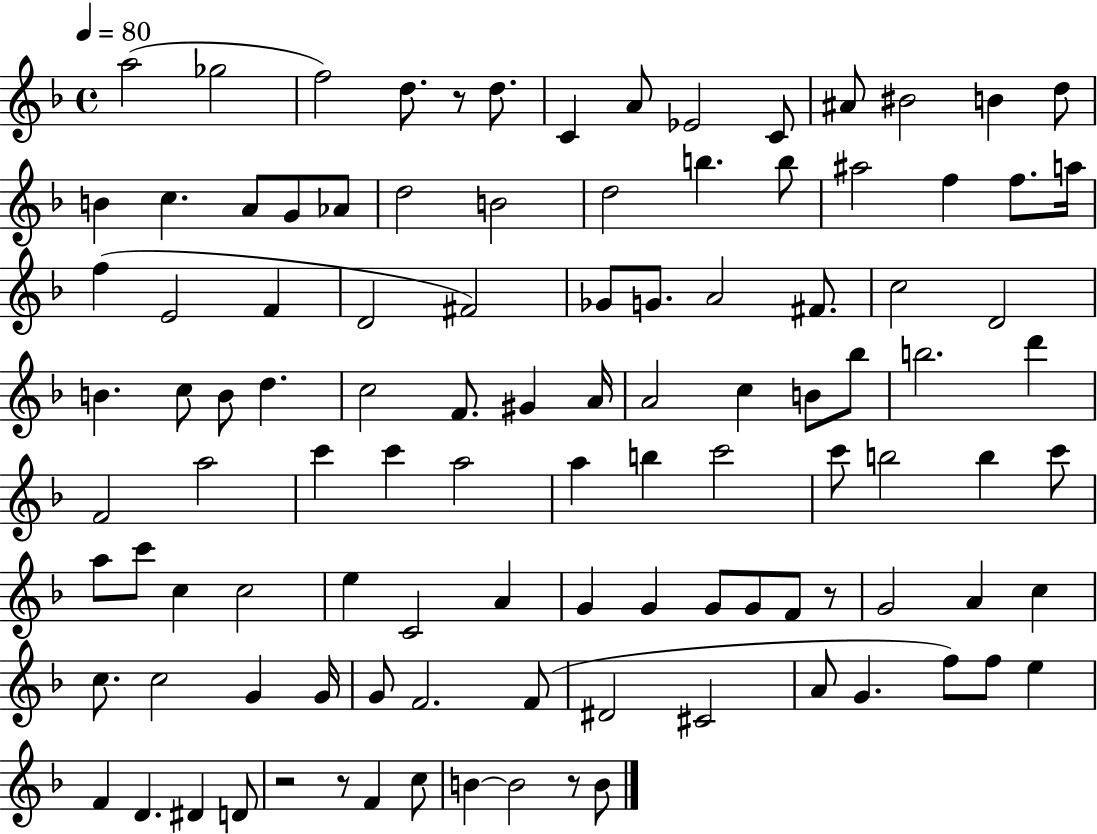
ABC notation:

X:1
T:
M:C
L:1/8
Q:1/4=80
K:F
(a4 _g4 | f4) d3/2 z d3/2 | C2 A _E4 C | ^A ^B4 =B2 d |
=B2 c3 A G _A | d4 =B4 | d4 =b3 =b | ^a4 f2 f3/2 =a/2 |
(f2 E4 F2 | D4 ^F4) | _G =G3/2 A4 ^F3/2 | c4 D4 |
=B3 c =B d3 | c4 F3/2 ^G2 A/2 | A4 c2 =B _b | =b6 d'2 |
F4 a4 | c'2 c'2 a4 | a2 =b2 c'4 | c' =b4 =b2 c' |
a c' c2 c4 | e2 C4 A2 | G2 G2 G G F z | G4 A2 c2 |
c3/2 c4 G2 G/2 | G F6 (F | ^D4 ^C4 | A G3 f) f e2 |
F2 D3 ^D2 =D | z4 z F2 c | =B2- =B4 z =B |]